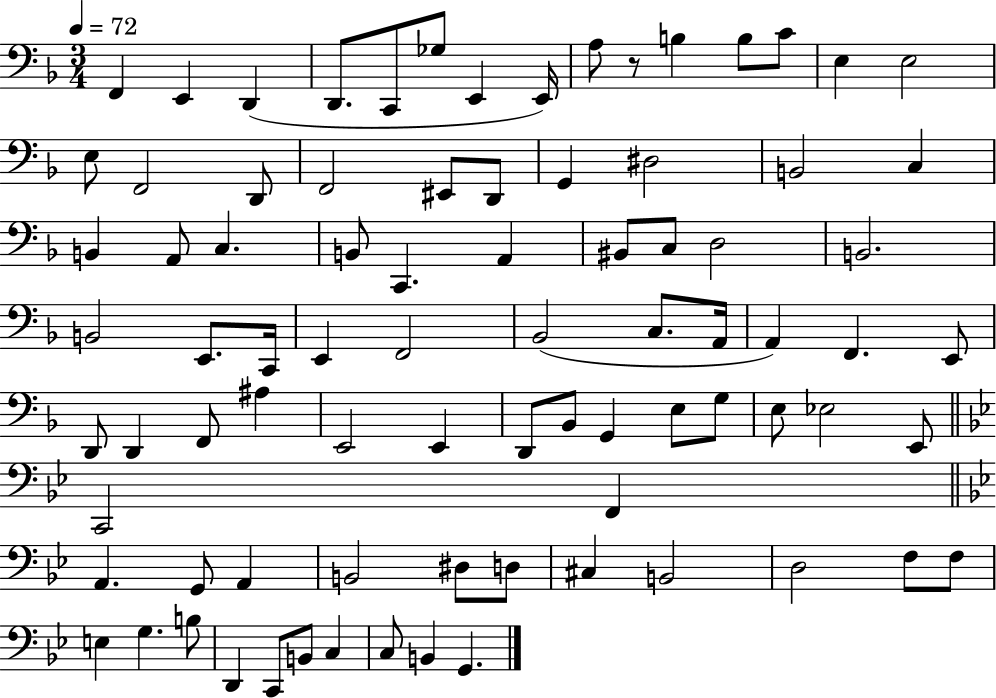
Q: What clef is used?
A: bass